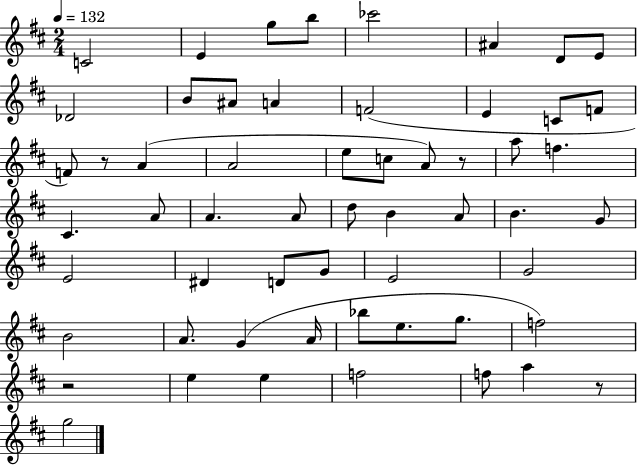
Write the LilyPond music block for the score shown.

{
  \clef treble
  \numericTimeSignature
  \time 2/4
  \key d \major
  \tempo 4 = 132
  c'2 | e'4 g''8 b''8 | ces'''2 | ais'4 d'8 e'8 | \break des'2 | b'8 ais'8 a'4 | f'2( | e'4 c'8 f'8 | \break f'8) r8 a'4( | a'2 | e''8 c''8 a'8) r8 | a''8 f''4. | \break cis'4. a'8 | a'4. a'8 | d''8 b'4 a'8 | b'4. g'8 | \break e'2 | dis'4 d'8 g'8 | e'2 | g'2 | \break b'2 | a'8. g'4( a'16 | bes''8 e''8. g''8. | f''2) | \break r2 | e''4 e''4 | f''2 | f''8 a''4 r8 | \break g''2 | \bar "|."
}